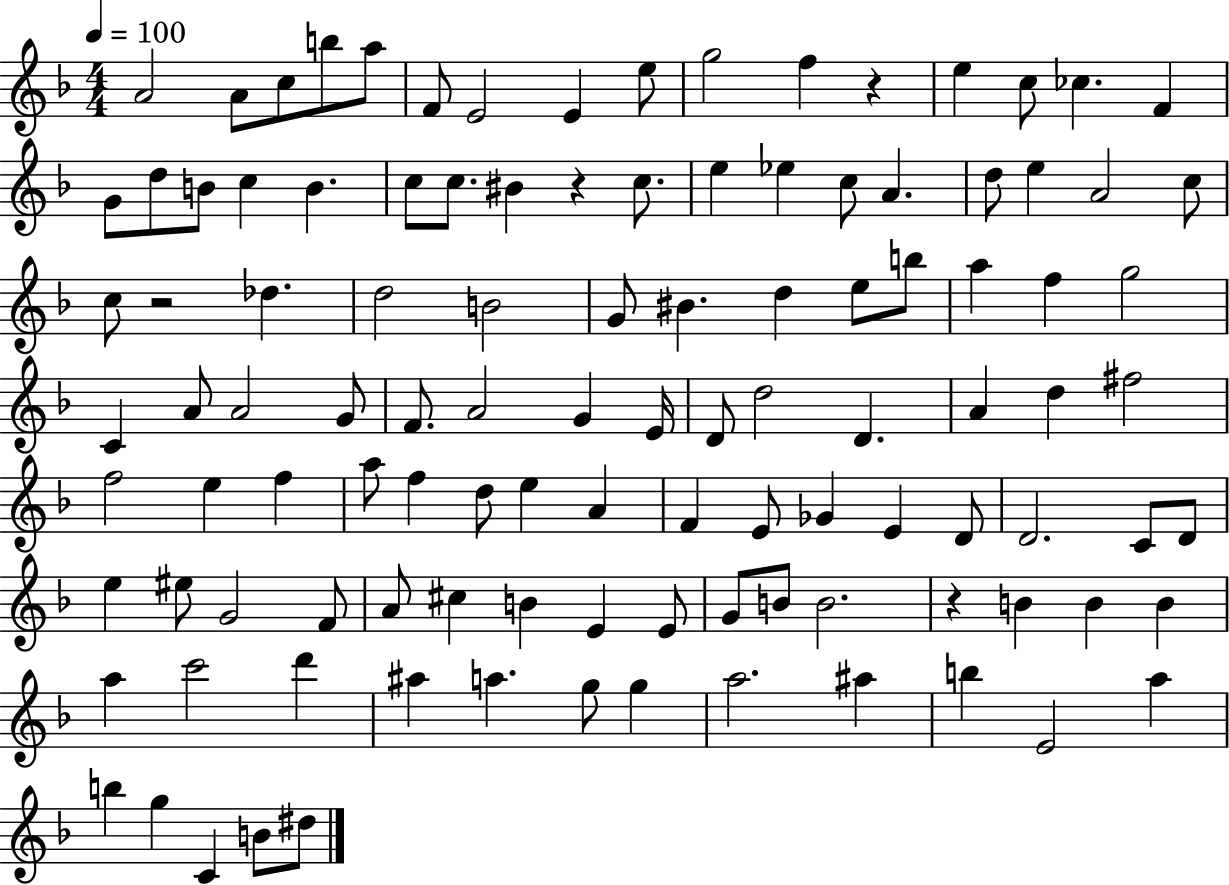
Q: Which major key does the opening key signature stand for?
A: F major